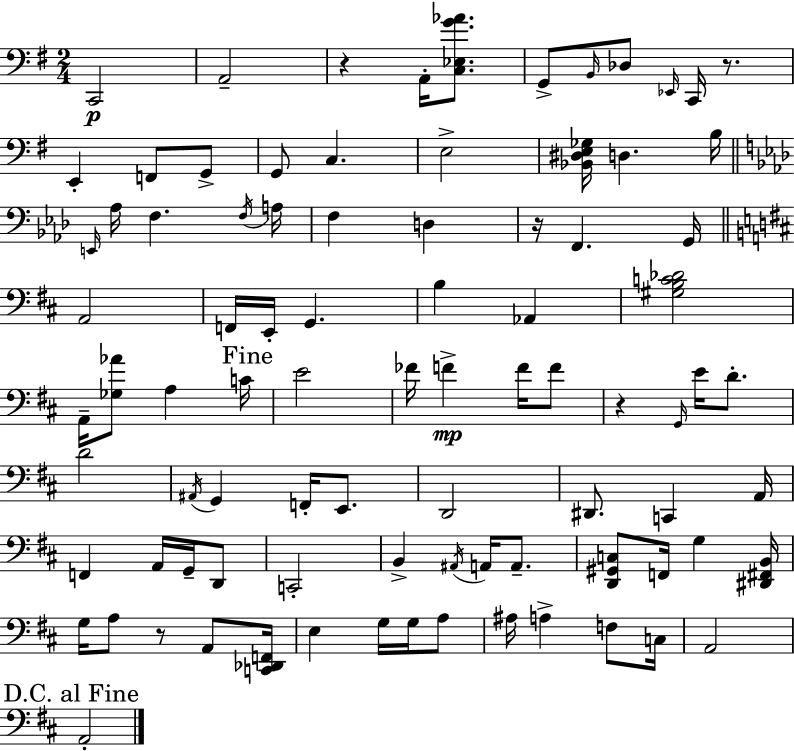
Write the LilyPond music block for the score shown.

{
  \clef bass
  \numericTimeSignature
  \time 2/4
  \key g \major
  c,2\p | a,2-- | r4 a,16-. <c ees g' aes'>8. | g,8-> \grace { b,16 } des8 \grace { ees,16 } c,16 r8. | \break e,4-. f,8 g,8-> | g,8 c4. | e2-> | <bes, dis e ges>16 d4. b16 | \break \bar "||" \break \key aes \major \grace { e,16 } aes16 f4. \acciaccatura { f16 } a16 | f4 d4 | r16 f,4. g,16 | \bar "||" \break \key b \minor a,2 | f,16 e,16-. g,4. | b4 aes,4 | <gis b c' des'>2 | \break a,16-- <ges aes'>8 a4 c'16 | \once \override Score.RehearsalMark.break-visibility = #begin-of-line-invisible \once \override Score.RehearsalMark.self-alignment-X = #RIGHT \mark "Fine" e'2 | fes'16 f'4->\mp f'16 f'8 | r4 \grace { g,16 } e'16 d'8.-. | \break d'2 | \acciaccatura { ais,16 } g,4 f,16-. e,8. | d,2 | dis,8. c,4 a,16 | \break f,4 a,16 g,16-- d,8 | c,2-. | b,4-> \acciaccatura { ais,16 } a,16 a,8.-- | <d, gis, c>8 f,16 g4 <dis, fis, b,>16 | \break g16 a8 r8 a,8 <c, des, f,>16 | e4 g16 g16 a8 | ais16 a4-> f8 c16 | a,2 | \break a,2-. | \once \override Score.RehearsalMark.break-visibility = #begin-of-line-invisible \once \override Score.RehearsalMark.self-alignment-X = #RIGHT \mark "D.C. al Fine" \bar "|."
}